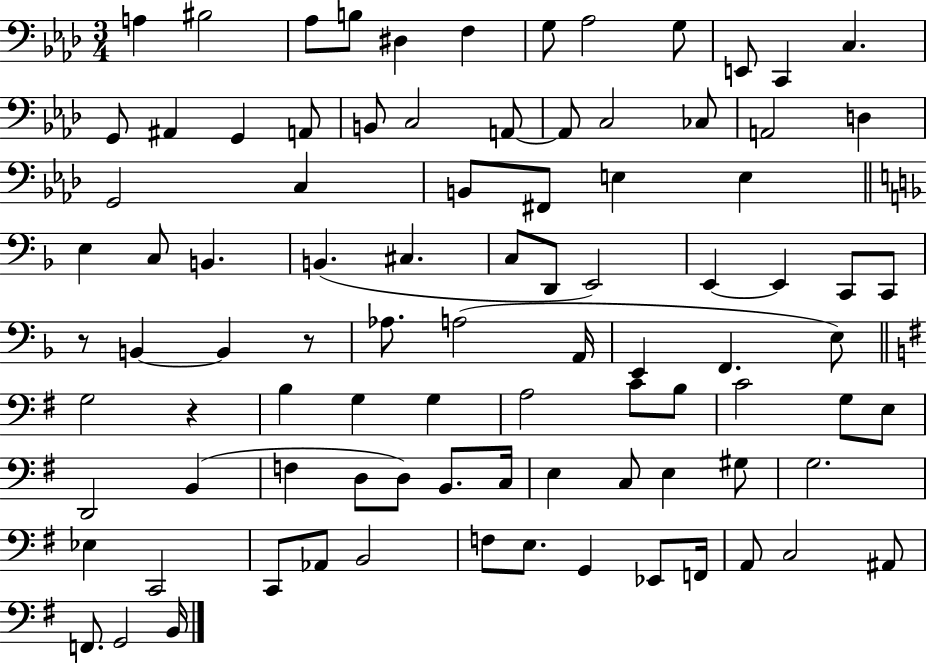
A3/q B#3/h Ab3/e B3/e D#3/q F3/q G3/e Ab3/h G3/e E2/e C2/q C3/q. G2/e A#2/q G2/q A2/e B2/e C3/h A2/e A2/e C3/h Cb3/e A2/h D3/q G2/h C3/q B2/e F#2/e E3/q E3/q E3/q C3/e B2/q. B2/q. C#3/q. C3/e D2/e E2/h E2/q E2/q C2/e C2/e R/e B2/q B2/q R/e Ab3/e. A3/h A2/s E2/q F2/q. E3/e G3/h R/q B3/q G3/q G3/q A3/h C4/e B3/e C4/h G3/e E3/e D2/h B2/q F3/q D3/e D3/e B2/e. C3/s E3/q C3/e E3/q G#3/e G3/h. Eb3/q C2/h C2/e Ab2/e B2/h F3/e E3/e. G2/q Eb2/e F2/s A2/e C3/h A#2/e F2/e. G2/h B2/s